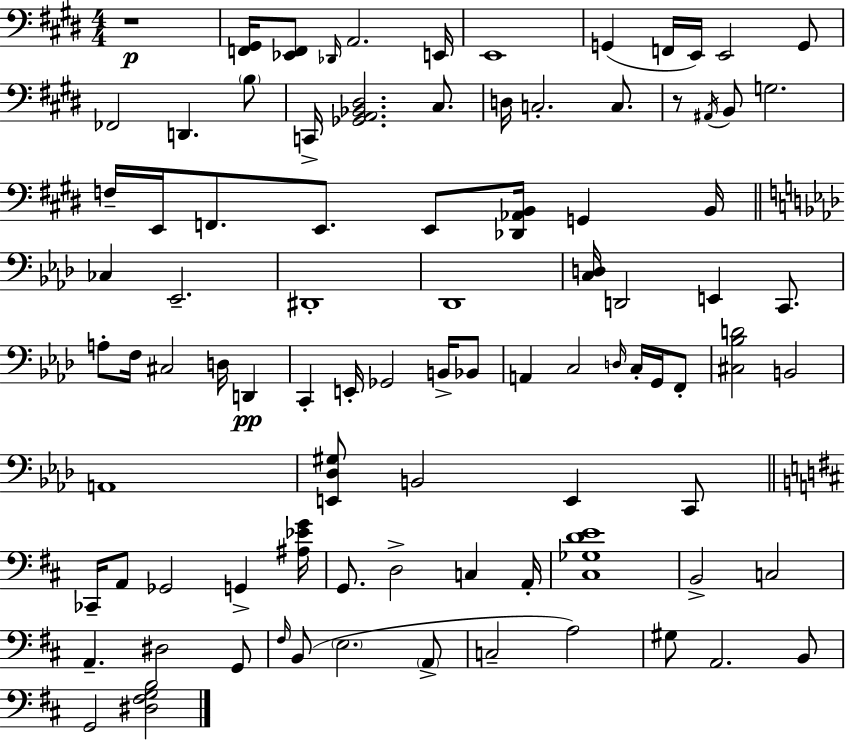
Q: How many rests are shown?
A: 2